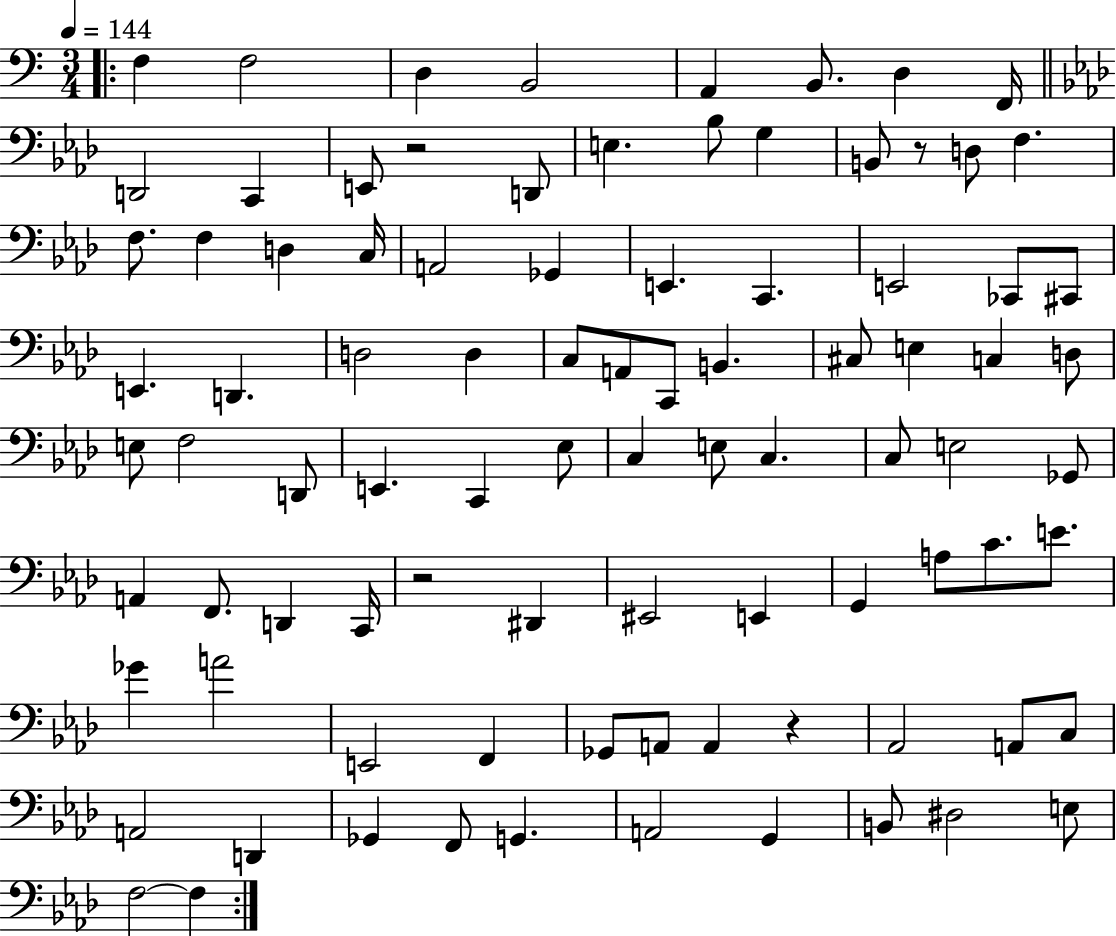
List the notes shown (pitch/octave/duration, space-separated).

F3/q F3/h D3/q B2/h A2/q B2/e. D3/q F2/s D2/h C2/q E2/e R/h D2/e E3/q. Bb3/e G3/q B2/e R/e D3/e F3/q. F3/e. F3/q D3/q C3/s A2/h Gb2/q E2/q. C2/q. E2/h Cb2/e C#2/e E2/q. D2/q. D3/h D3/q C3/e A2/e C2/e B2/q. C#3/e E3/q C3/q D3/e E3/e F3/h D2/e E2/q. C2/q Eb3/e C3/q E3/e C3/q. C3/e E3/h Gb2/e A2/q F2/e. D2/q C2/s R/h D#2/q E#2/h E2/q G2/q A3/e C4/e. E4/e. Gb4/q A4/h E2/h F2/q Gb2/e A2/e A2/q R/q Ab2/h A2/e C3/e A2/h D2/q Gb2/q F2/e G2/q. A2/h G2/q B2/e D#3/h E3/e F3/h F3/q